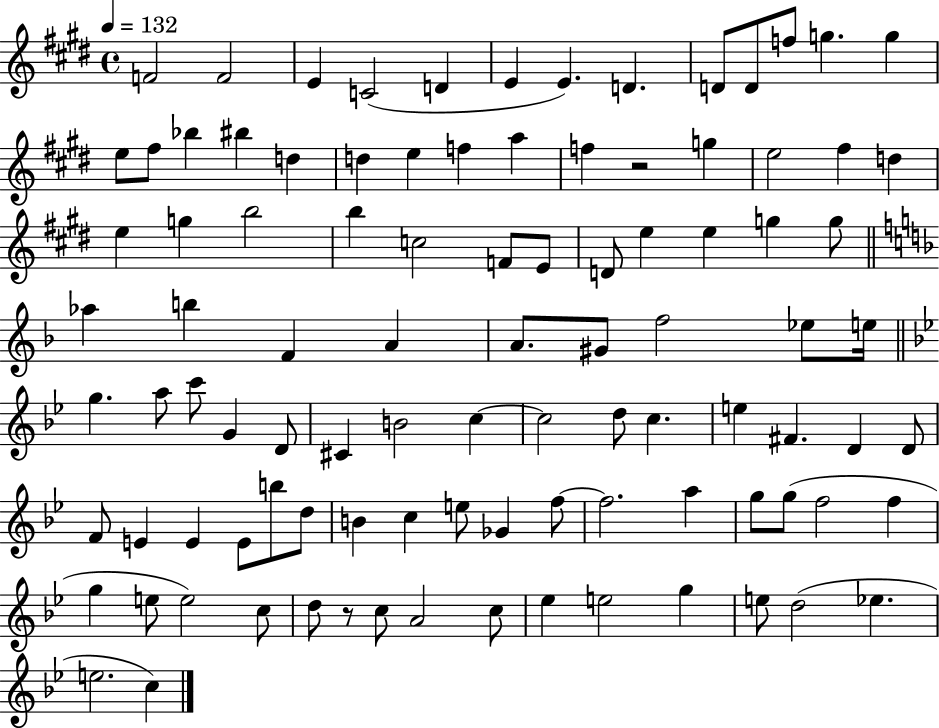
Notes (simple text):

F4/h F4/h E4/q C4/h D4/q E4/q E4/q. D4/q. D4/e D4/e F5/e G5/q. G5/q E5/e F#5/e Bb5/q B#5/q D5/q D5/q E5/q F5/q A5/q F5/q R/h G5/q E5/h F#5/q D5/q E5/q G5/q B5/h B5/q C5/h F4/e E4/e D4/e E5/q E5/q G5/q G5/e Ab5/q B5/q F4/q A4/q A4/e. G#4/e F5/h Eb5/e E5/s G5/q. A5/e C6/e G4/q D4/e C#4/q B4/h C5/q C5/h D5/e C5/q. E5/q F#4/q. D4/q D4/e F4/e E4/q E4/q E4/e B5/e D5/e B4/q C5/q E5/e Gb4/q F5/e F5/h. A5/q G5/e G5/e F5/h F5/q G5/q E5/e E5/h C5/e D5/e R/e C5/e A4/h C5/e Eb5/q E5/h G5/q E5/e D5/h Eb5/q. E5/h. C5/q